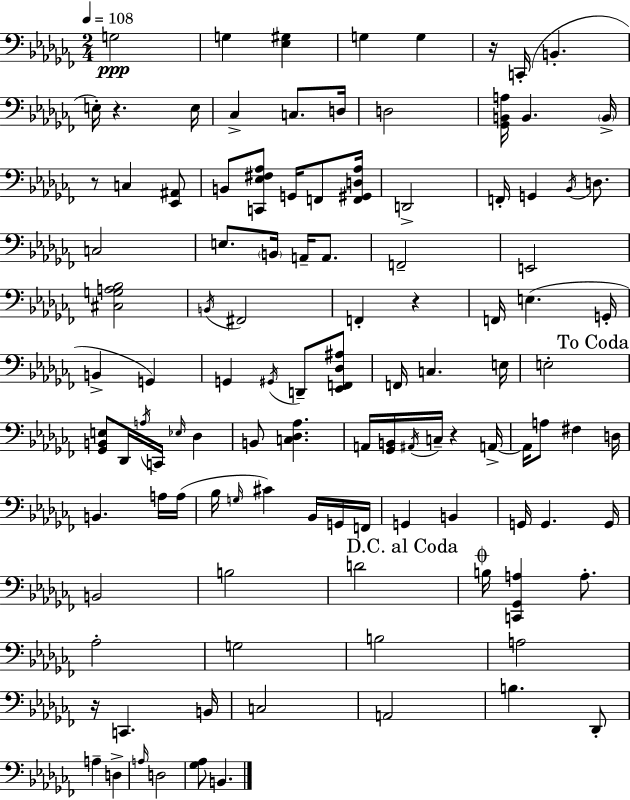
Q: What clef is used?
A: bass